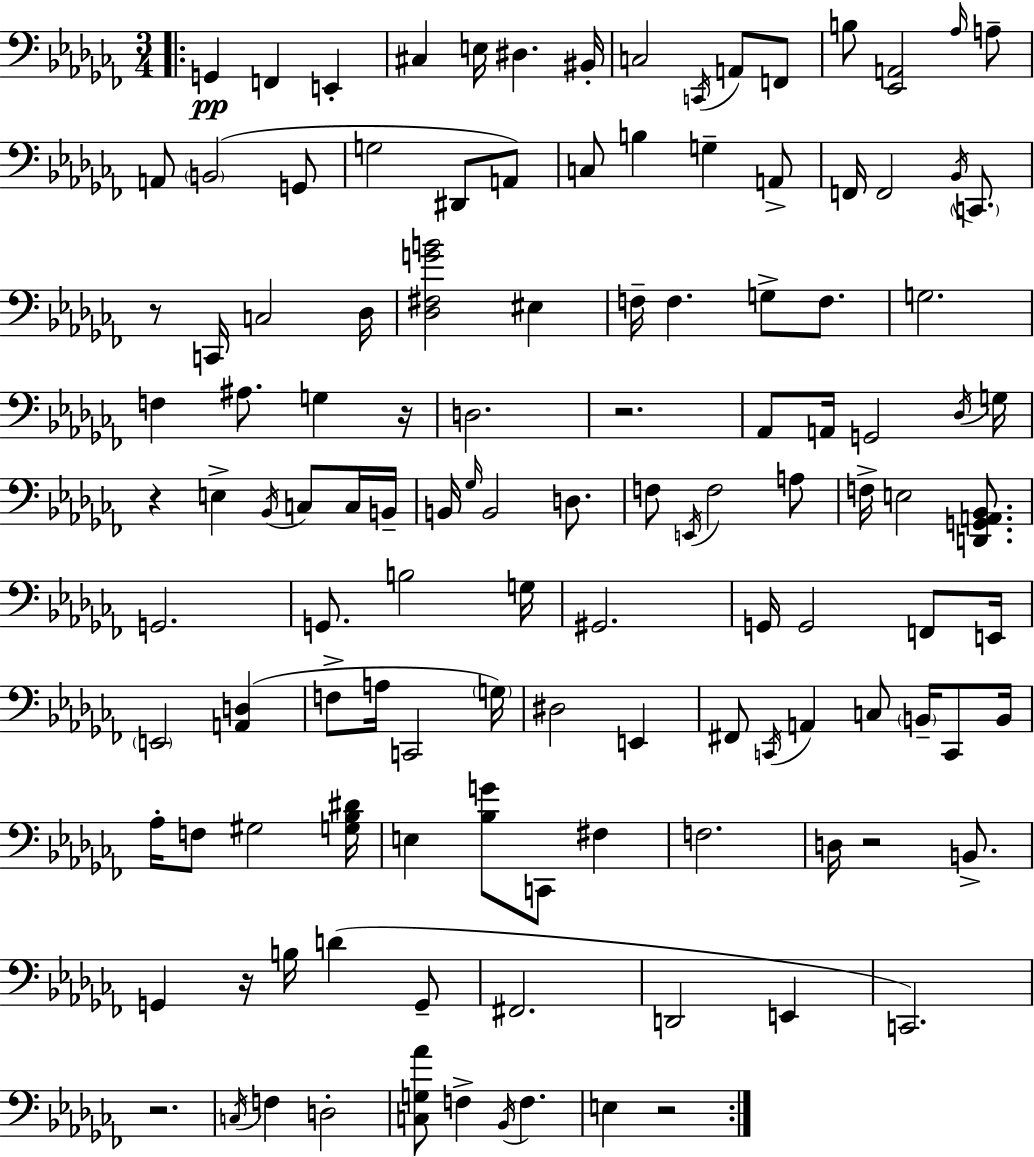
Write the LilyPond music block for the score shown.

{
  \clef bass
  \numericTimeSignature
  \time 3/4
  \key aes \minor
  \repeat volta 2 { \bar ".|:" g,4\pp f,4 e,4-. | cis4 e16 dis4. bis,16-. | c2 \acciaccatura { c,16 } a,8 f,8 | b8 <ees, a,>2 \grace { aes16 } a8-- | \break a,8 \parenthesize b,2( g,8 | g2 dis,8 a,8) | c8 b4 g4-- a,8-> | f,16 f,2 \acciaccatura { bes,16 } \parenthesize c,8. | \break r8 c,16 c2 des16 | <des fis g' b'>2 eis4 | f16-- f4. g8-> f8. | g2. | \break f4 ais8. g4 r16 | d2. | r2. | aes,8 a,16 g,2 \acciaccatura { des16 } g16 | \break r4 e4-> \acciaccatura { bes,16 } c8 c16 b,16-- | b,16 \grace { ges16 } b,2 d8. | f8 \acciaccatura { e,16 } f2 a8 | f16-> e2 <d, g, a, bes,>8. | \break g,2. | g,8. b2 g16 | gis,2. | g,16 g,2 f,8 e,16 | \break \parenthesize e,2 <a, d>4( | f8-> a16 c,2 \parenthesize g16) | dis2 e,4 | fis,8 \acciaccatura { c,16 } a,4 c8 \parenthesize b,16-- c,8 b,16 | \break aes16-. f8 gis2 <g bes dis'>16 | e4 <bes g'>8 c,8 fis4 | f2. | d16 r2 b,8.-> | \break g,4 r16 b16 d'4( g,8-- | fis,2. | d,2 e,4 | c,2.) | \break r2. | \acciaccatura { c16 } f4 d2-. | <c g aes'>8 f4-> \acciaccatura { bes,16 } f4. | e4 r2 | \break }
}